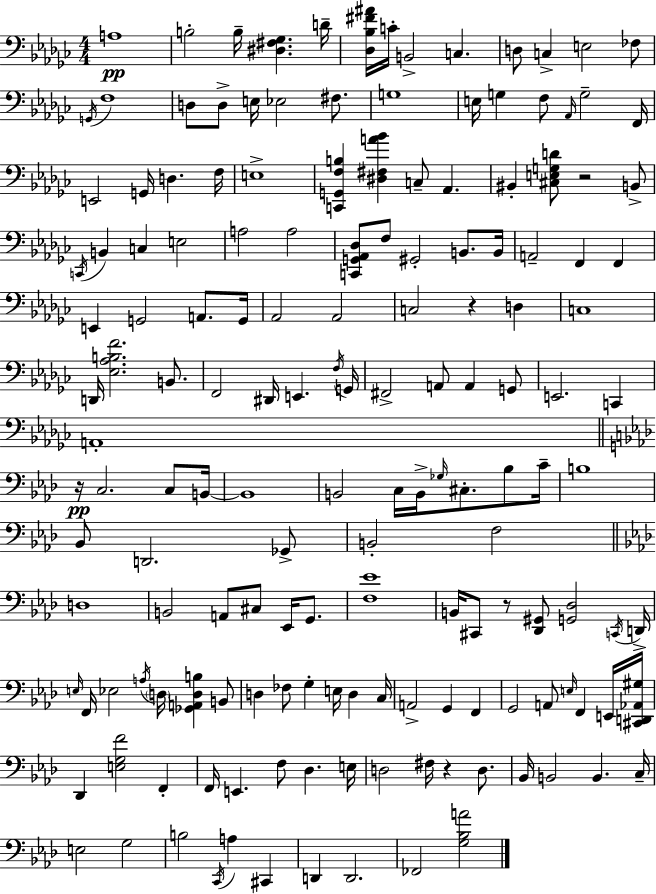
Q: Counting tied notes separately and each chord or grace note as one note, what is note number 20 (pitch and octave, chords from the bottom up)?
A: F#3